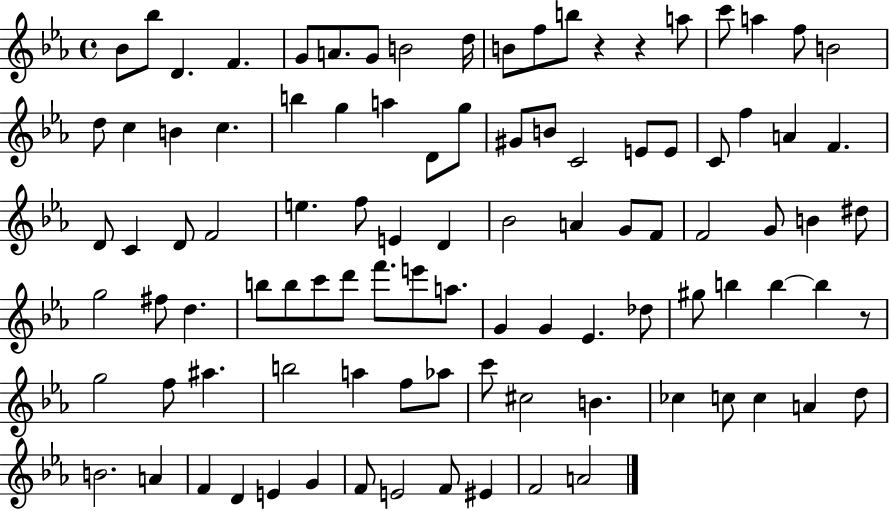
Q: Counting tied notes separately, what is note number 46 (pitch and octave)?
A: G4